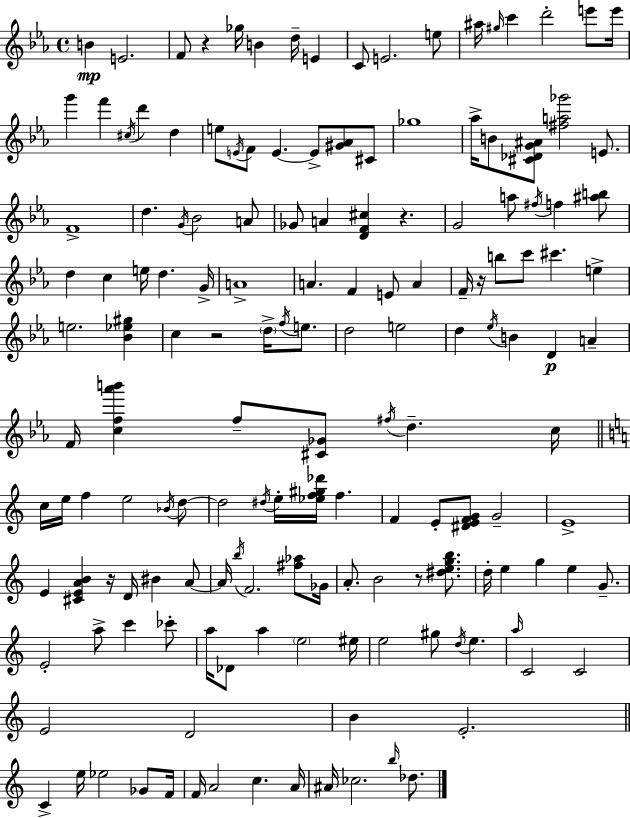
{
  \clef treble
  \time 4/4
  \defaultTimeSignature
  \key ees \major
  b'4\mp e'2. | f'8 r4 ges''16 b'4 d''16-- e'4 | c'8 e'2. e''8 | ais''16 \grace { gis''16 } c'''4 d'''2-. e'''8 e'''16 | \break g'''4 f'''4 \acciaccatura { cis''16 } d'''4 d''4 | e''8 \acciaccatura { e'16 } f'8 e'4.~ e'8-> <gis' aes'>8 cis'8 | ges''1 | aes''16-> b'8 <cis' des' g' ais'>8 <fis'' a'' ges'''>2 e'8. | \break f'1-> | d''4. \acciaccatura { g'16 } bes'2 a'8 | ges'8 a'4 <d' f' cis''>4 r4. | g'2 a''8 \acciaccatura { fis''16 } f''4 <ais'' b''>8 | \break d''4 c''4 e''16 d''4. g'16-> | a'1-> | a'4. f'4 e'8 a'4 | f'16-- r16 b''8 c'''8 cis'''4. e''4-> | \break e''2. <bes' ees'' gis''>4 | c''4 r2 \parenthesize d''16-> \acciaccatura { f''16 } e''8. | d''2 e''2 | d''4 \acciaccatura { ees''16 } b'4 d'4\p a'4-- | \break f'16 <c'' f'' aes''' b'''>4 f''8-- <cis' ges'>8 \acciaccatura { fis''16 } d''4.-- c''16 | \bar "||" \break \key a \minor c''16 e''16 f''4 e''2 \acciaccatura { bes'16 } d''8~ | d''2 \acciaccatura { dis''16 } e''16-. <ees'' f'' gis'' des'''>16 f''4. | f'4 e'8-. <dis' e' f' g'>8 g'2-- | e'1-> | \break e'4 <cis' e' a' b'>4 r16 d'16 bis'4 a'8~ | a'16 \acciaccatura { b''16 } f'2. <fis'' aes''>8 ges'16 | a'8.-. b'2 r8 <dis'' e'' g'' b''>8. | d''16-. e''4 g''4 e''4 g'8.-- | \break e'2-. a''8-> c'''4 ces'''8-. | a''16 des'8 a''4 \parenthesize e''2 eis''16 | e''2 gis''8 \acciaccatura { d''16 } e''4. | \grace { a''16 } c'2 c'2 | \break e'2 d'2 | b'4 e'2.-. | \bar "||" \break \key a \minor c'4-> e''16 ees''2 ges'8 f'16 | f'16 a'2 c''4. a'16 | ais'16 ces''2. \grace { b''16 } des''8. | \bar "|."
}